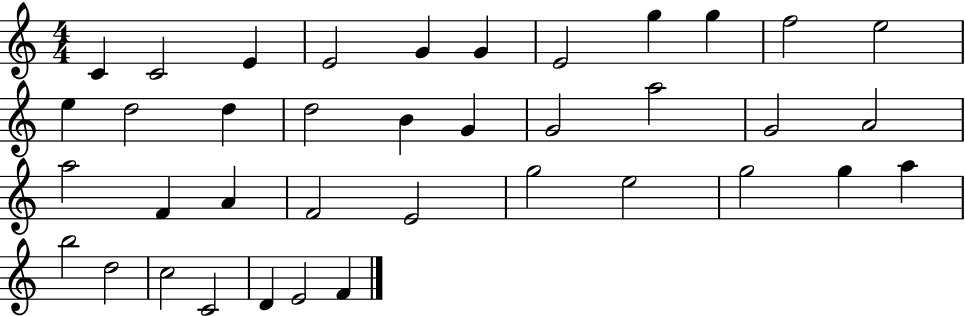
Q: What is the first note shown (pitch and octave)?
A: C4